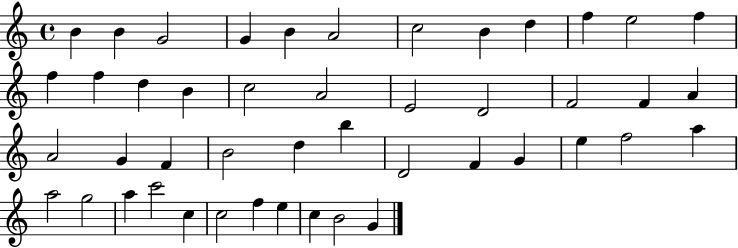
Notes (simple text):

B4/q B4/q G4/h G4/q B4/q A4/h C5/h B4/q D5/q F5/q E5/h F5/q F5/q F5/q D5/q B4/q C5/h A4/h E4/h D4/h F4/h F4/q A4/q A4/h G4/q F4/q B4/h D5/q B5/q D4/h F4/q G4/q E5/q F5/h A5/q A5/h G5/h A5/q C6/h C5/q C5/h F5/q E5/q C5/q B4/h G4/q